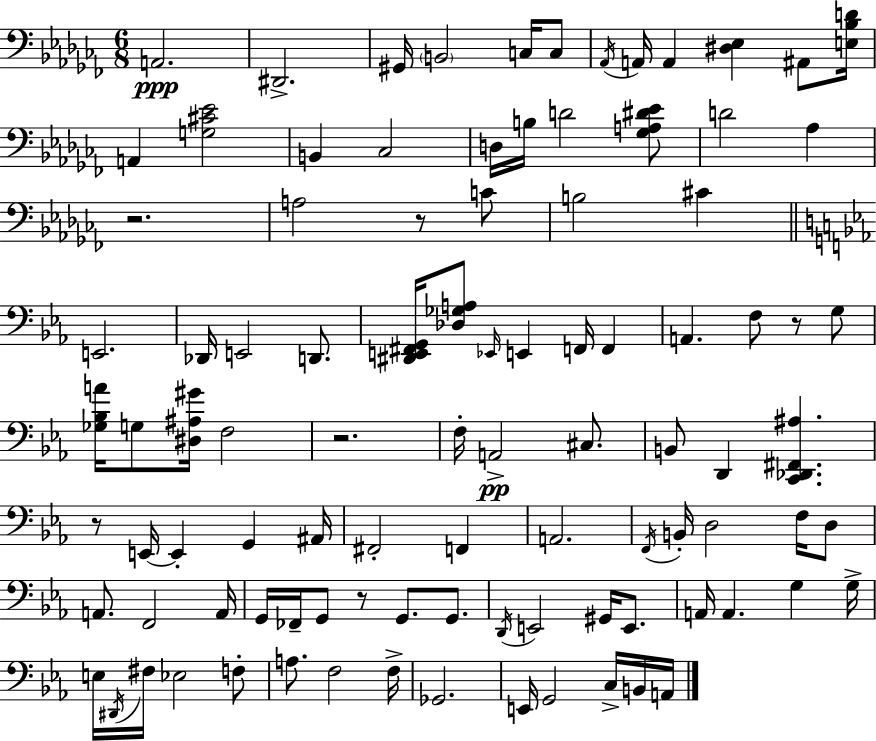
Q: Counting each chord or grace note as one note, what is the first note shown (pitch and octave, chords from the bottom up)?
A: A2